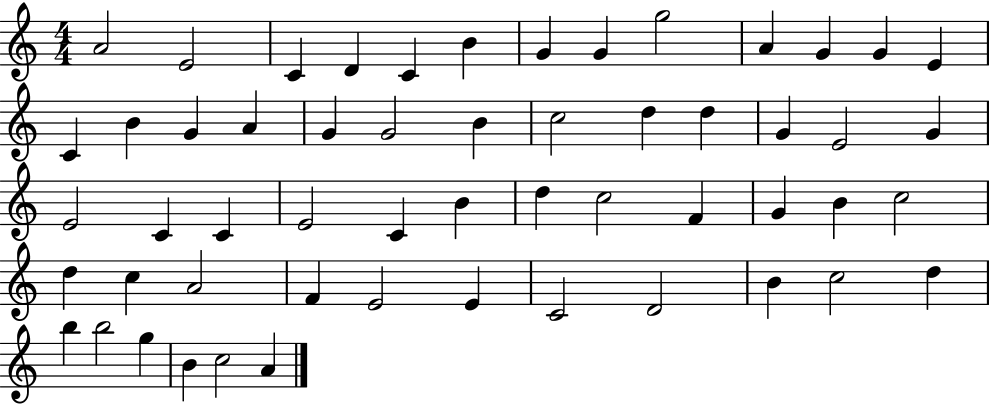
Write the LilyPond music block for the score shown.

{
  \clef treble
  \numericTimeSignature
  \time 4/4
  \key c \major
  a'2 e'2 | c'4 d'4 c'4 b'4 | g'4 g'4 g''2 | a'4 g'4 g'4 e'4 | \break c'4 b'4 g'4 a'4 | g'4 g'2 b'4 | c''2 d''4 d''4 | g'4 e'2 g'4 | \break e'2 c'4 c'4 | e'2 c'4 b'4 | d''4 c''2 f'4 | g'4 b'4 c''2 | \break d''4 c''4 a'2 | f'4 e'2 e'4 | c'2 d'2 | b'4 c''2 d''4 | \break b''4 b''2 g''4 | b'4 c''2 a'4 | \bar "|."
}